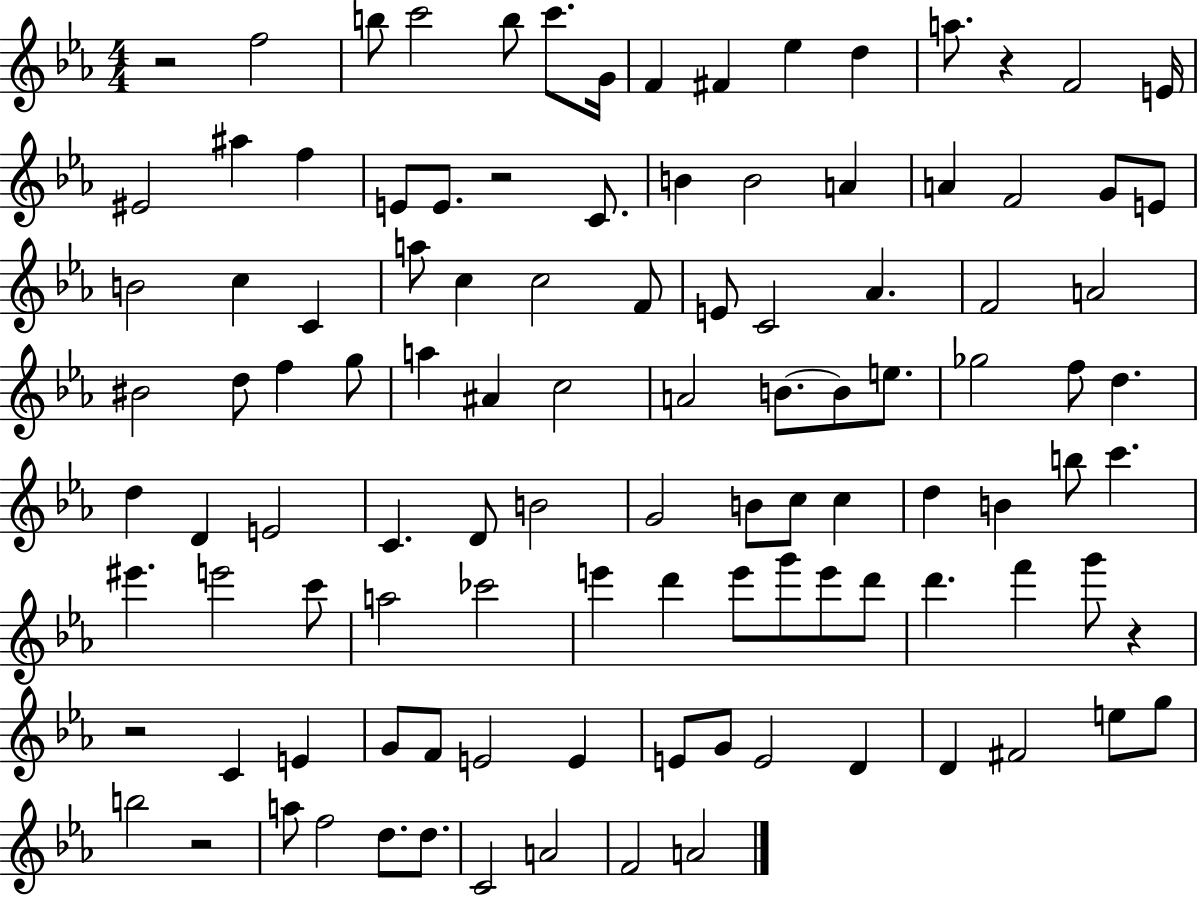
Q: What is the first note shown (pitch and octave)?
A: F5